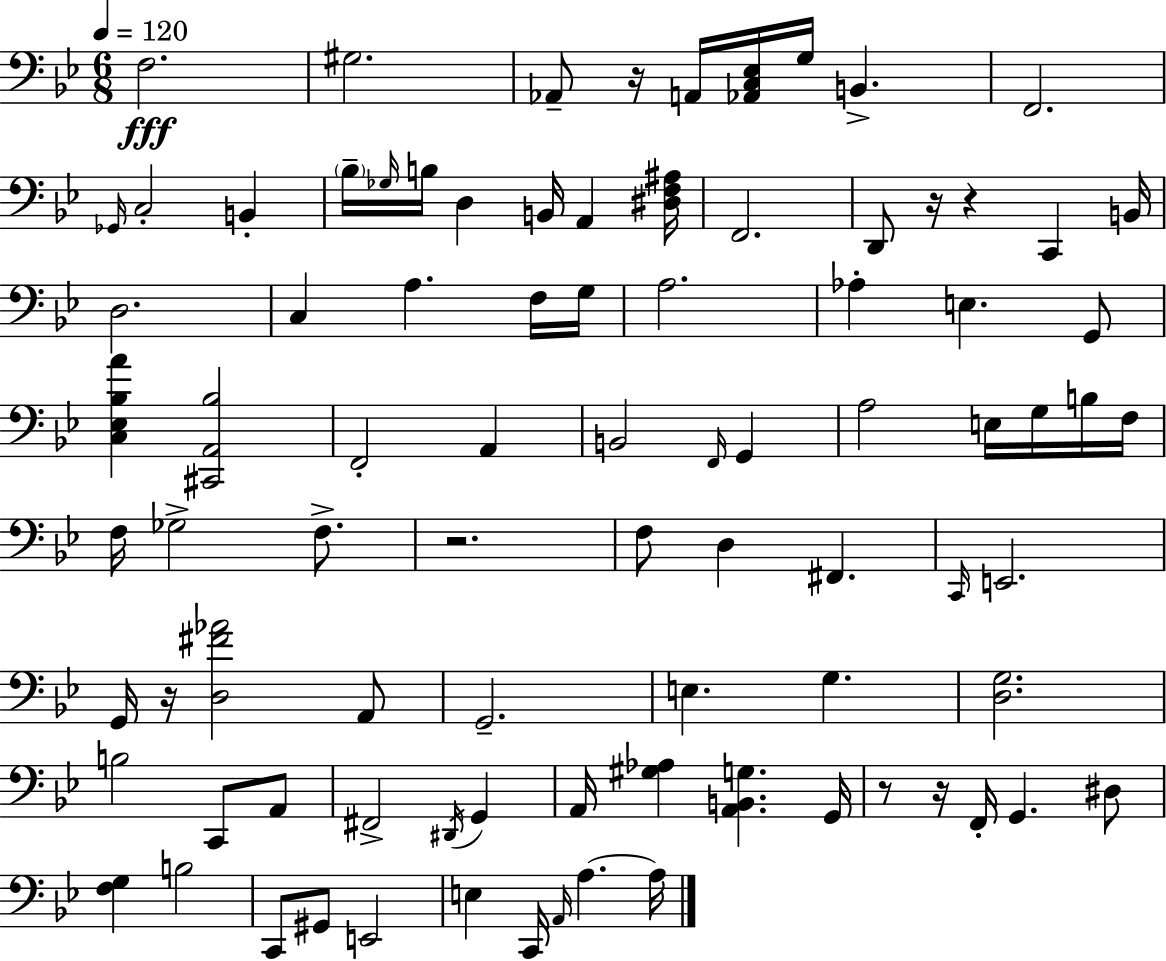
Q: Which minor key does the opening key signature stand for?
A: G minor